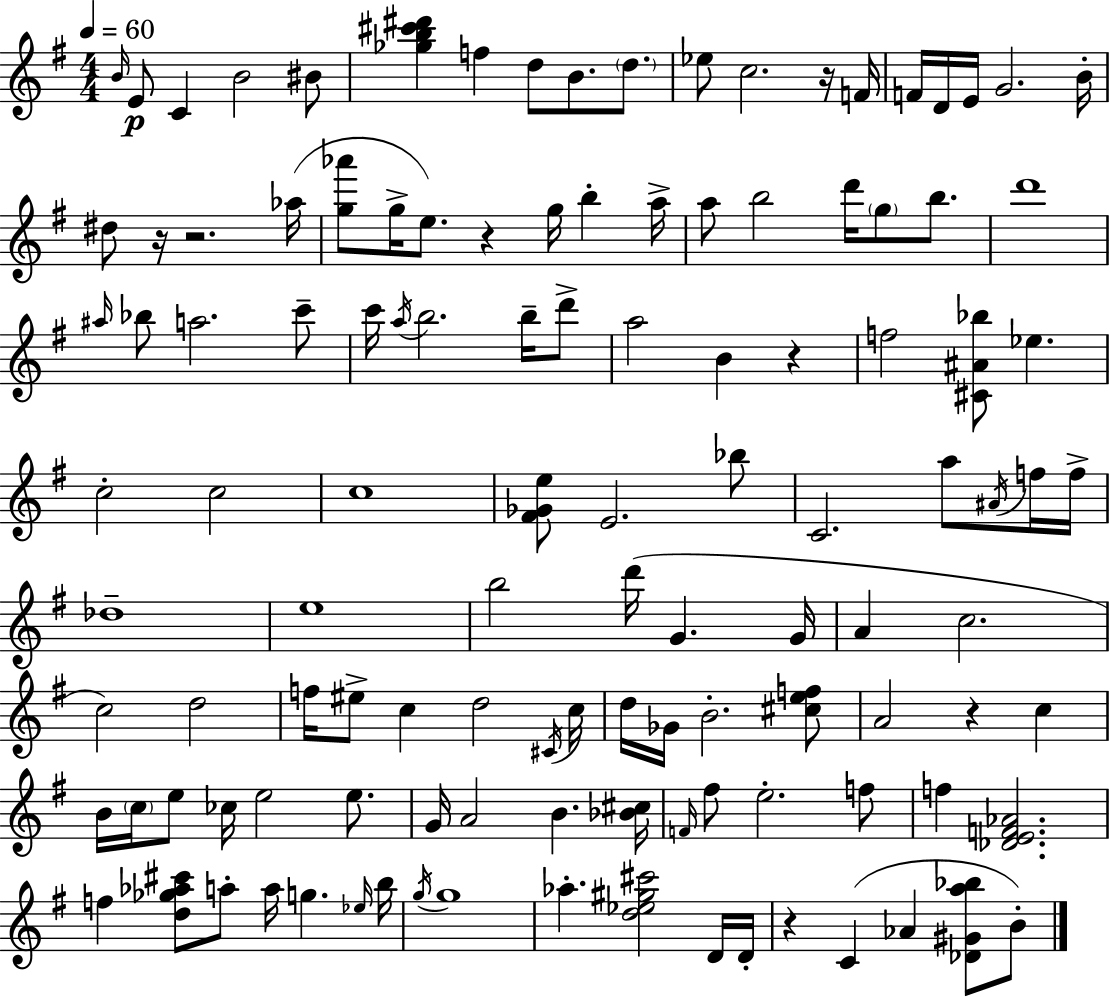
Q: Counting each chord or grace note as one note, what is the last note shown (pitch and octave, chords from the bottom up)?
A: B4